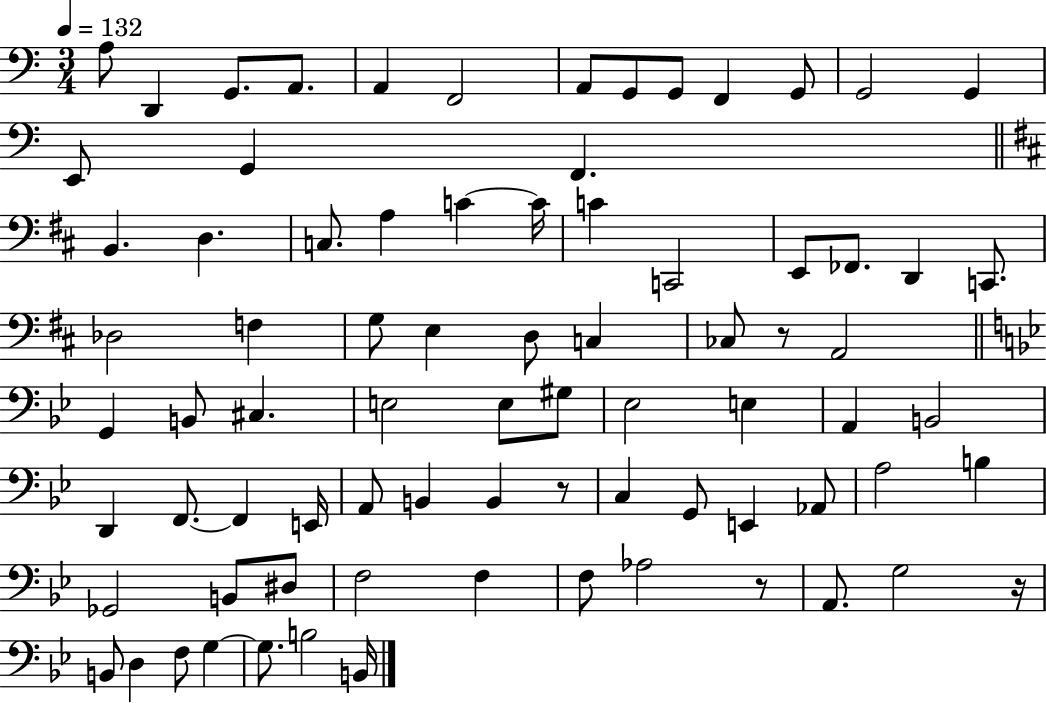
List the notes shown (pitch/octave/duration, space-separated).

A3/e D2/q G2/e. A2/e. A2/q F2/h A2/e G2/e G2/e F2/q G2/e G2/h G2/q E2/e G2/q F2/q. B2/q. D3/q. C3/e. A3/q C4/q C4/s C4/q C2/h E2/e Fb2/e. D2/q C2/e. Db3/h F3/q G3/e E3/q D3/e C3/q Cb3/e R/e A2/h G2/q B2/e C#3/q. E3/h E3/e G#3/e Eb3/h E3/q A2/q B2/h D2/q F2/e. F2/q E2/s A2/e B2/q B2/q R/e C3/q G2/e E2/q Ab2/e A3/h B3/q Gb2/h B2/e D#3/e F3/h F3/q F3/e Ab3/h R/e A2/e. G3/h R/s B2/e D3/q F3/e G3/q G3/e. B3/h B2/s